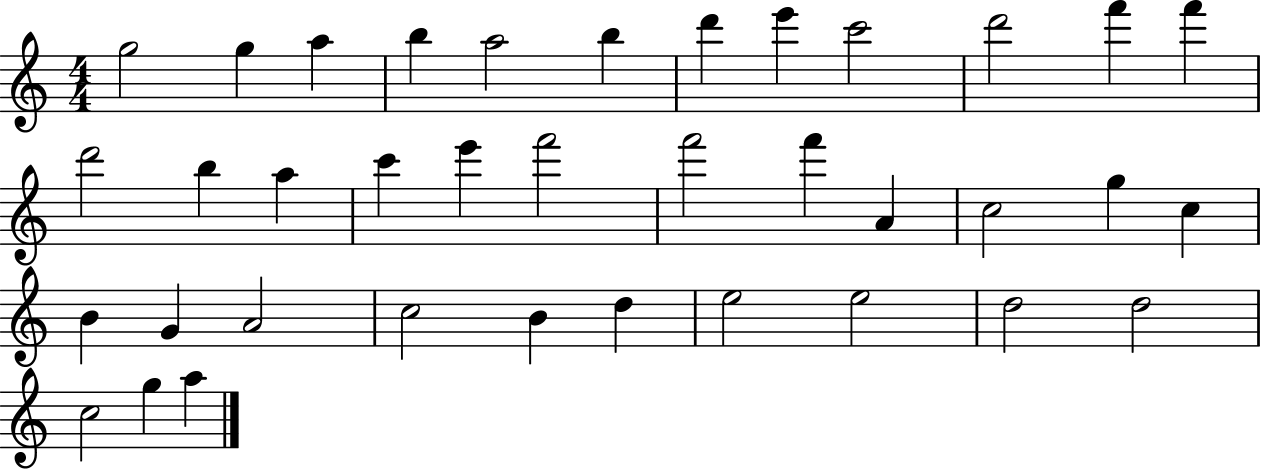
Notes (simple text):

G5/h G5/q A5/q B5/q A5/h B5/q D6/q E6/q C6/h D6/h F6/q F6/q D6/h B5/q A5/q C6/q E6/q F6/h F6/h F6/q A4/q C5/h G5/q C5/q B4/q G4/q A4/h C5/h B4/q D5/q E5/h E5/h D5/h D5/h C5/h G5/q A5/q